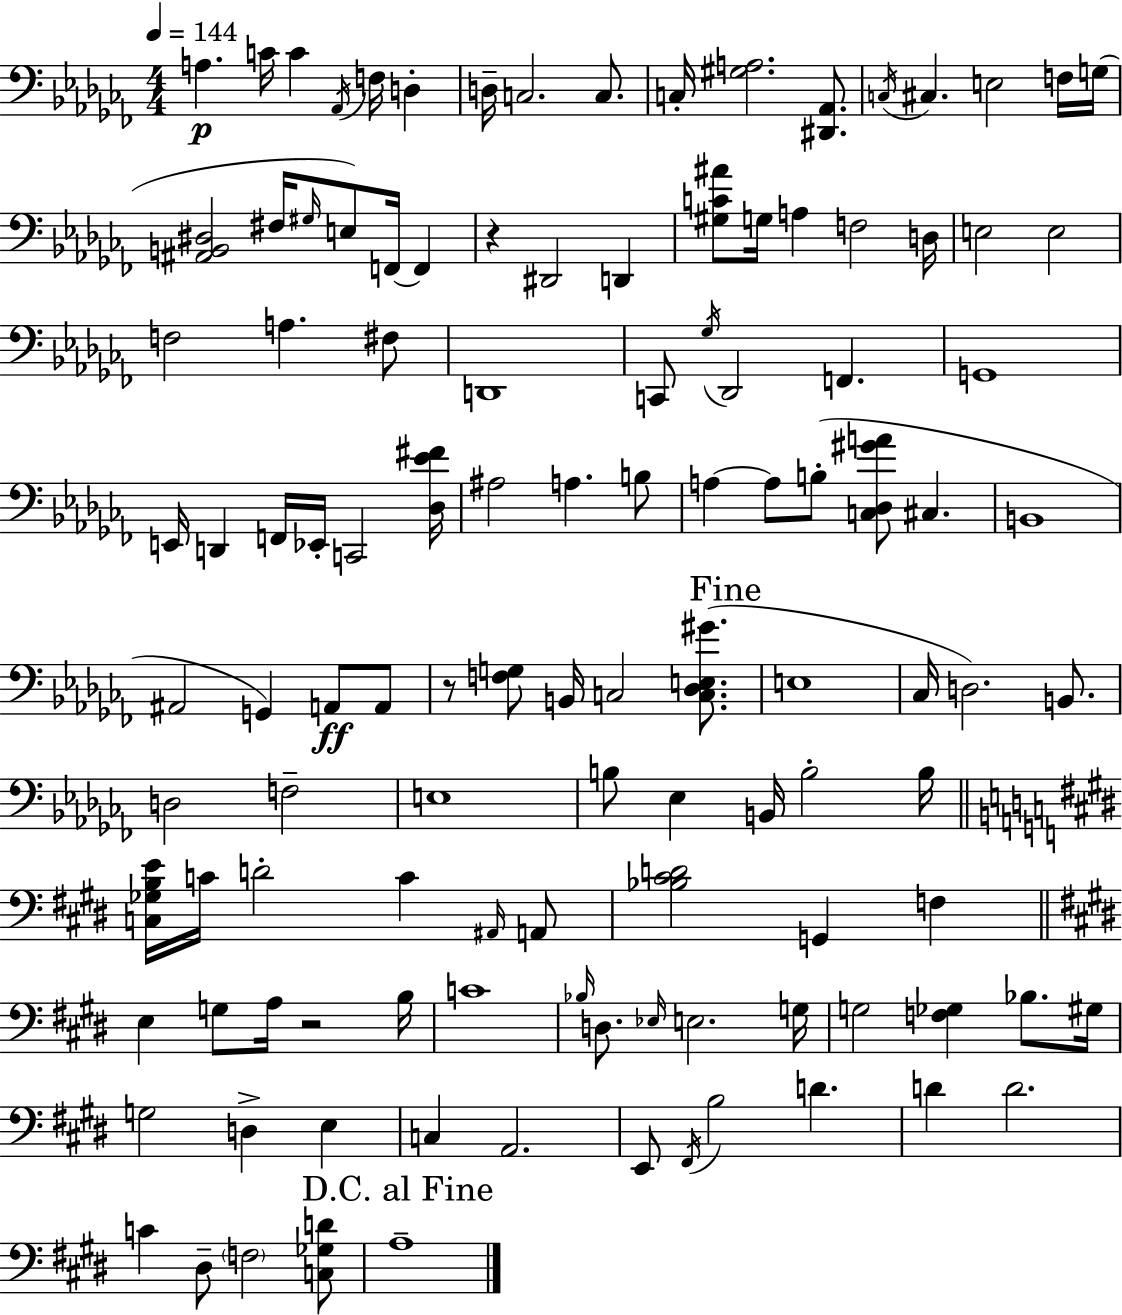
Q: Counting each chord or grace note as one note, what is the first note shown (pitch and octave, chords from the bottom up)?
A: A3